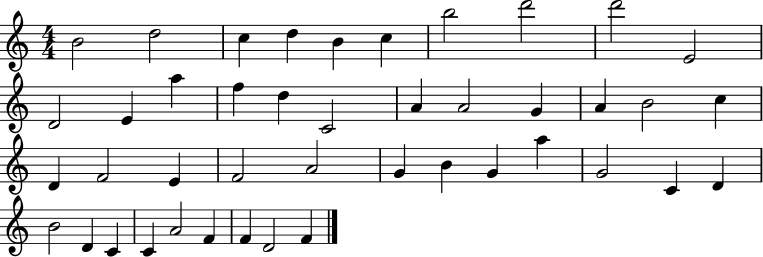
{
  \clef treble
  \numericTimeSignature
  \time 4/4
  \key c \major
  b'2 d''2 | c''4 d''4 b'4 c''4 | b''2 d'''2 | d'''2 e'2 | \break d'2 e'4 a''4 | f''4 d''4 c'2 | a'4 a'2 g'4 | a'4 b'2 c''4 | \break d'4 f'2 e'4 | f'2 a'2 | g'4 b'4 g'4 a''4 | g'2 c'4 d'4 | \break b'2 d'4 c'4 | c'4 a'2 f'4 | f'4 d'2 f'4 | \bar "|."
}